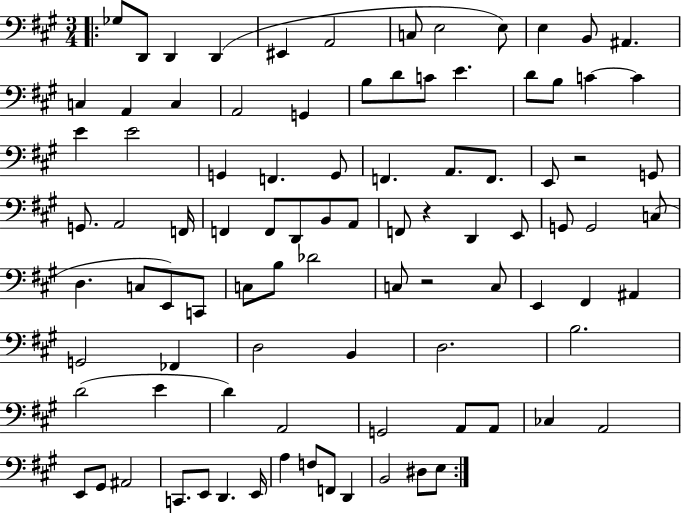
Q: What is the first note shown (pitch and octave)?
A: Gb3